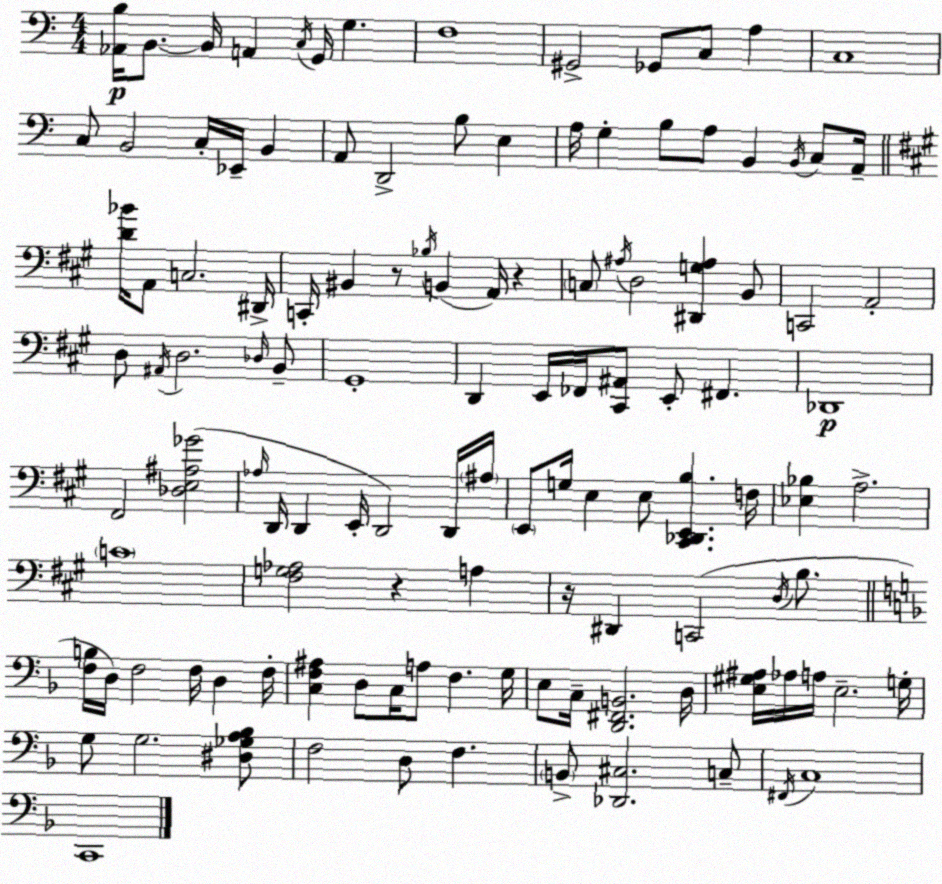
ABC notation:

X:1
T:
M:4/4
L:1/8
K:Am clef=bass
!p![_A,,B,]/2 B,,3/2- B,,/2 =A,,2 {/C,/2} G,,/2 G,3 | F,8 | !accent!^G,,4 _G,, C, A,2 | C,8 |
C, B,,4 .C,/2 !tenuto!_E,,/2 B,,2 | A,, !accent!D,,4 B, E,2 | A,/2 .G,2 B, A, B,,2 {/B,,/2} C, !tenuto!A,,/2 ||
K:A clef=bass
[D_B]/2 A,, =C,6 !accent!^D,,/2 | .=C,,/2 ^B,,2 z {/_B,/2} (=B,,2 A,,/2) z2 | =C, {/^A,/2} D,4 [^D,,=G,^A,]2 B,, | =C,,4 .A,,4 |
D, {/^A,,/2} D,6 {_D,/2} !tenuto!B,, | .G,,8 | D,,2 E,,/2 _F,,/2 [C,,^A,,] .E,, ^F,,3 | !p!_D,,8 |
F,,4 ([_D,E,^A,_G]4 | {_A,/2} D,,/2 D,,2 .E,,/2 D,,4) D,,/2 ^A,/2 | E,, =G,/2 E,2 E, [C,,_D,,E,,B,]3 =F,/2 | [_E,_B,]2 !accent!A,6 |
=C8 | [F,=G,_A,]4 z2 =A,2 | z/2 ^D,,2 (=C,,4 {/=D,/2} B,3/2 ||
K:F clef=bass
[F,=B,]/2 D,/2) F,4 F,/2 D,2 .F,/2 | [C,F,^A,]2 D, C,/2 =A, F,3 G,/2 | E, !tenuto!C,/2 [D,,^F,,=B,,]6 D,/2 | [E,^G,^A,]/2 _A,/2 =A,/2 !tenuto!E,6 .=G,/2 |
G, G,6 [^D,_G,A,B,] | F,4 D, F,3 | !accent!=B,, [_D,,^C,]6 !tenuto!=C, | {/^F,,/2} C,8 |
C,,8 |]